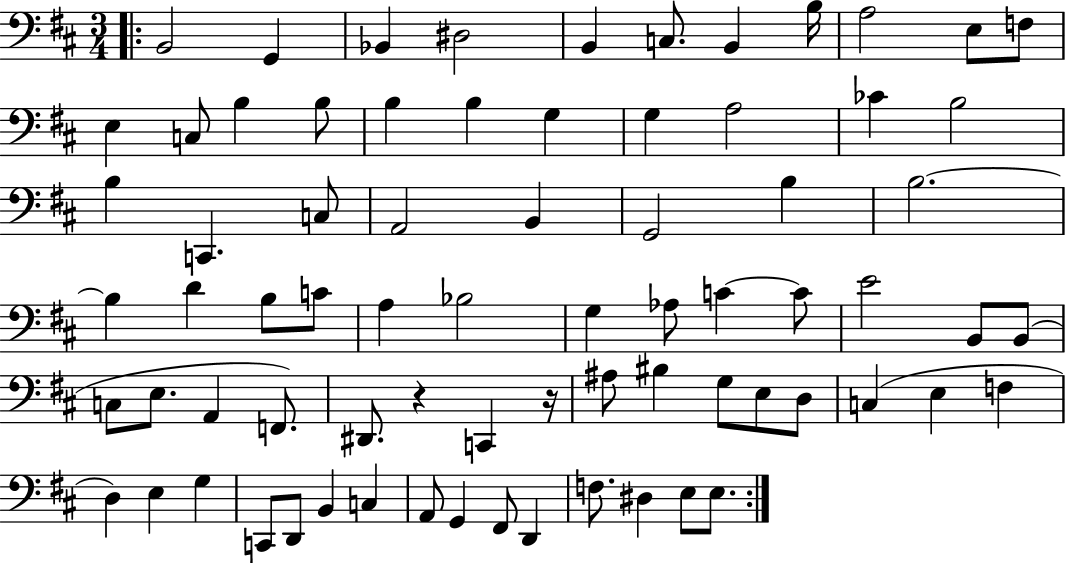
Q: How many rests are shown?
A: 2